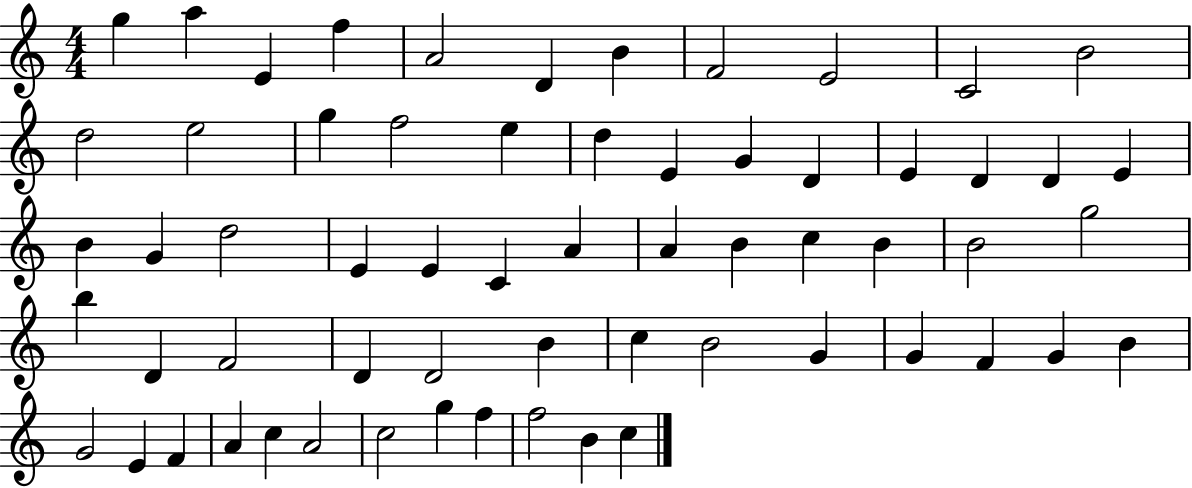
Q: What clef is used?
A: treble